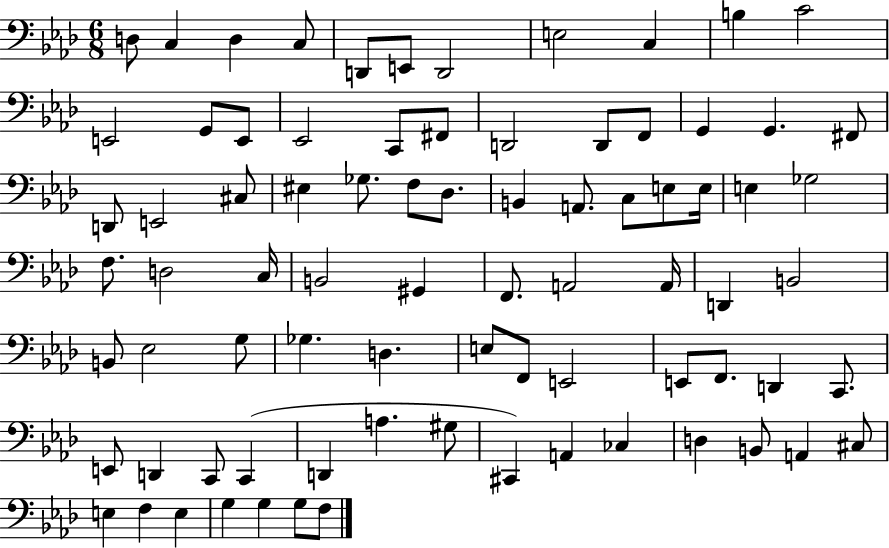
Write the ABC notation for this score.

X:1
T:
M:6/8
L:1/8
K:Ab clef=bass
=D, C,2 =D,2 C, | =D,, =E,, =D,,4 | =E,4 C,2 | =B,2 C4 |
=E,,4 G,, =E,, | E,,4 C,, ^F,, | =D,,4 =D,, F,, | G,,2 G,,3 ^F,, |
=D,, =E,,4 ^C, | ^E,2 _G,3/2 F, D,3/2 | =B,,2 =A,,3/2 C, =E, =E,/2 | =E,2 _G,4 |
F,3/2 =D,4 C,/2 | =B,,4 ^G,,2 | F,,3/2 =A,,4 =A,,/2 | =D,,2 =B,,4 |
=B,, E,4 G, | _G,3 =D,3 | =E, F,, =E,,4 | =E,, F,,3/2 =D,,2 C,,3/2 |
=E,, =D,,2 C,, (C,,2 | =D,,2 =A,3 ^G, | ^C,,2) =A,,2 _C,2 | =D,2 =B,, =A,,2 ^C, |
=E,2 F,2 =E,2 | G,2 G,2 G, F, |]